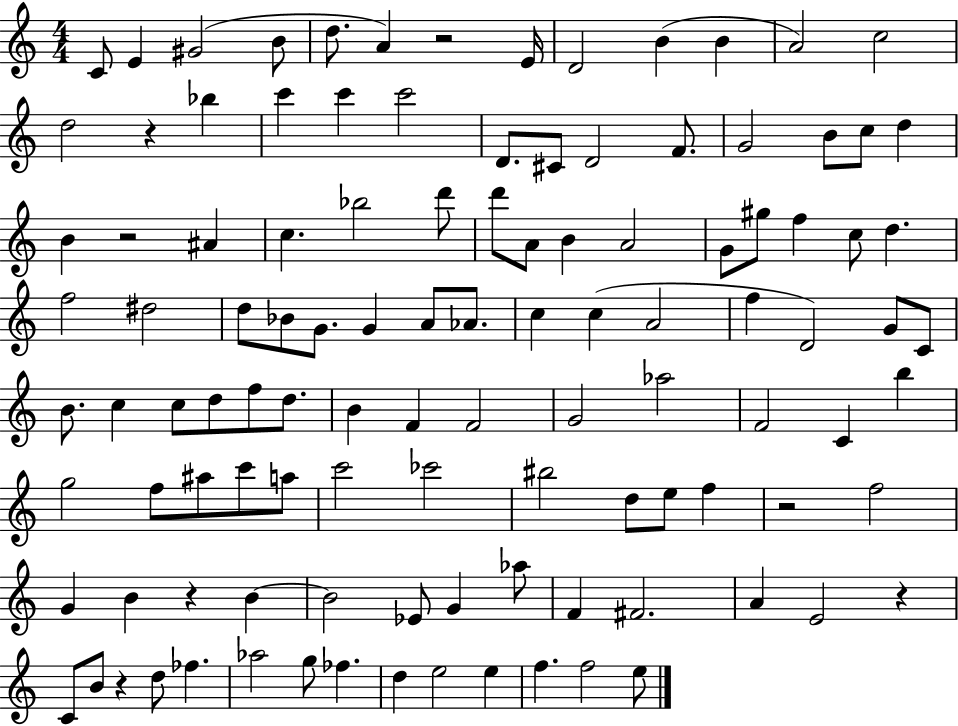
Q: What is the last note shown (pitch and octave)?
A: E5